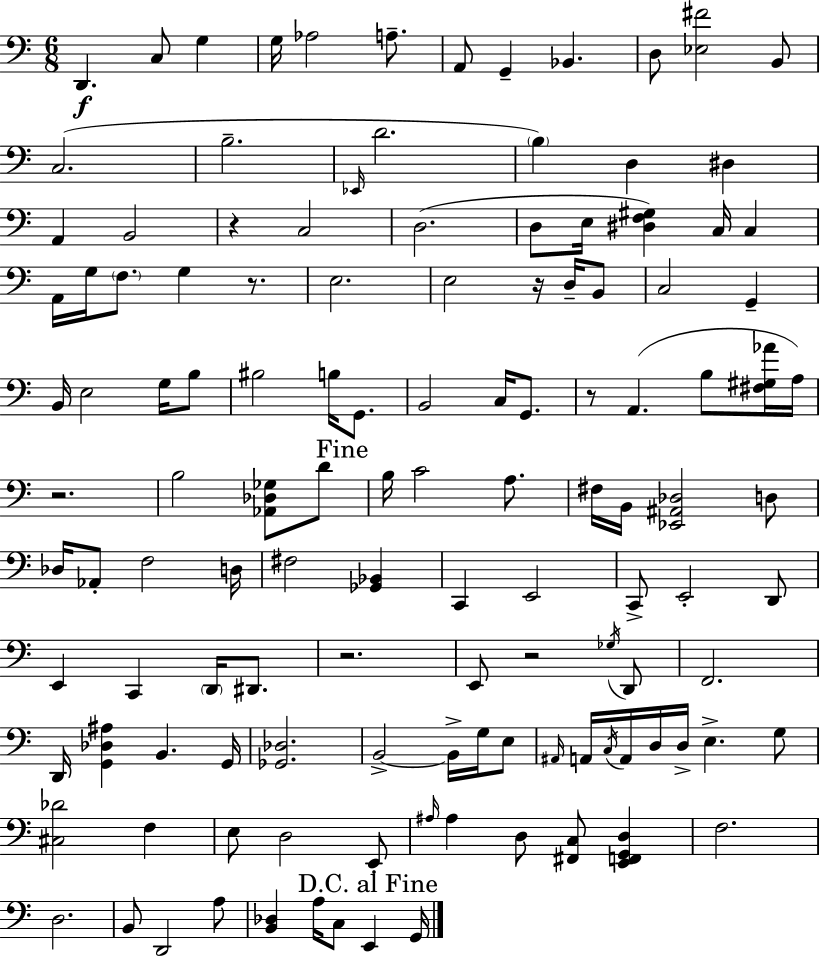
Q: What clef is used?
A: bass